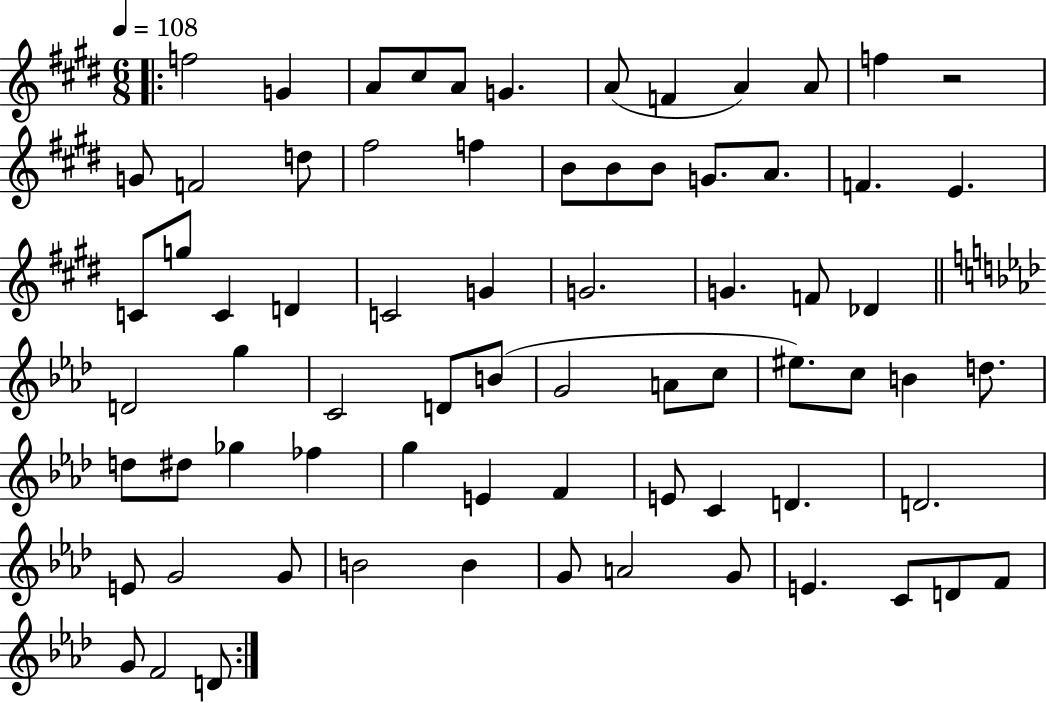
X:1
T:
M:6/8
L:1/8
Q:1/4=108
K:E
|: =f4 =G2 | A c A =G3 | (A =F2 A2) A | =f2 z4 |
=G =F4 =d | f4 =f2 | B B B =G3/2 A3/2 | =F3 E3 |
=C =g =C2 =D2 | =C4 =G2 | =G6 | =G3 =F _D2 ||
K:Fm
=D4 g2 | C4 =D (=B | G4 =A c | ^e3/2) c =B2 =d3/2 |
=d ^d _g2 _f2 | g2 =E2 F2 | =E C2 =D3 | =D6 |
=E G4 G | =B4 =B2 | G =A4 G | =E3 C =D F |
G F4 =D :|